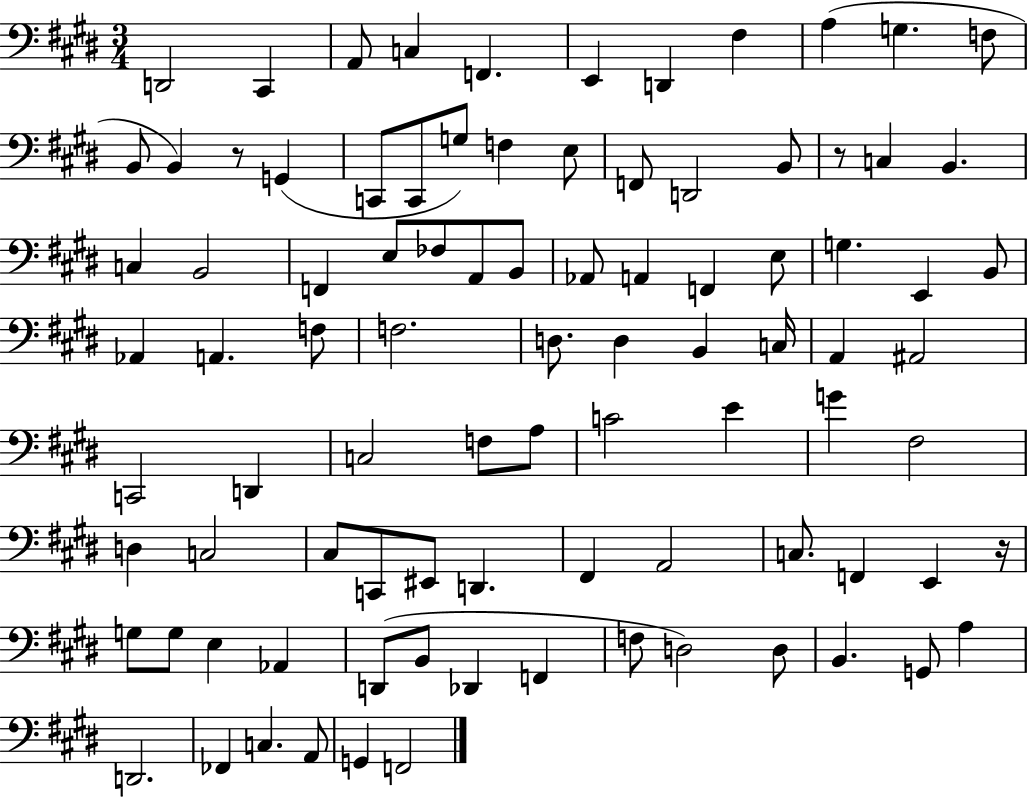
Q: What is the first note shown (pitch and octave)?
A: D2